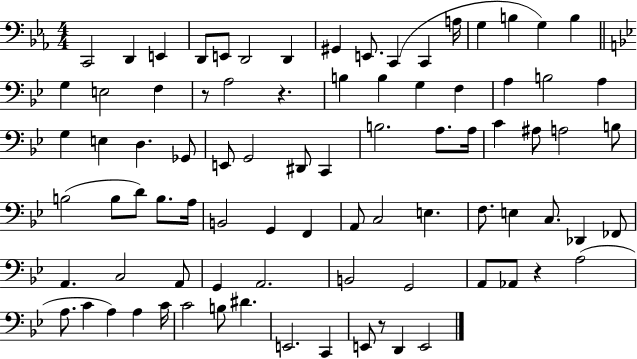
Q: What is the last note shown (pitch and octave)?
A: E2